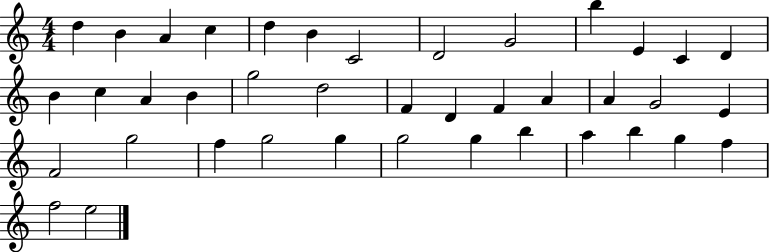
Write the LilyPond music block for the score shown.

{
  \clef treble
  \numericTimeSignature
  \time 4/4
  \key c \major
  d''4 b'4 a'4 c''4 | d''4 b'4 c'2 | d'2 g'2 | b''4 e'4 c'4 d'4 | \break b'4 c''4 a'4 b'4 | g''2 d''2 | f'4 d'4 f'4 a'4 | a'4 g'2 e'4 | \break f'2 g''2 | f''4 g''2 g''4 | g''2 g''4 b''4 | a''4 b''4 g''4 f''4 | \break f''2 e''2 | \bar "|."
}